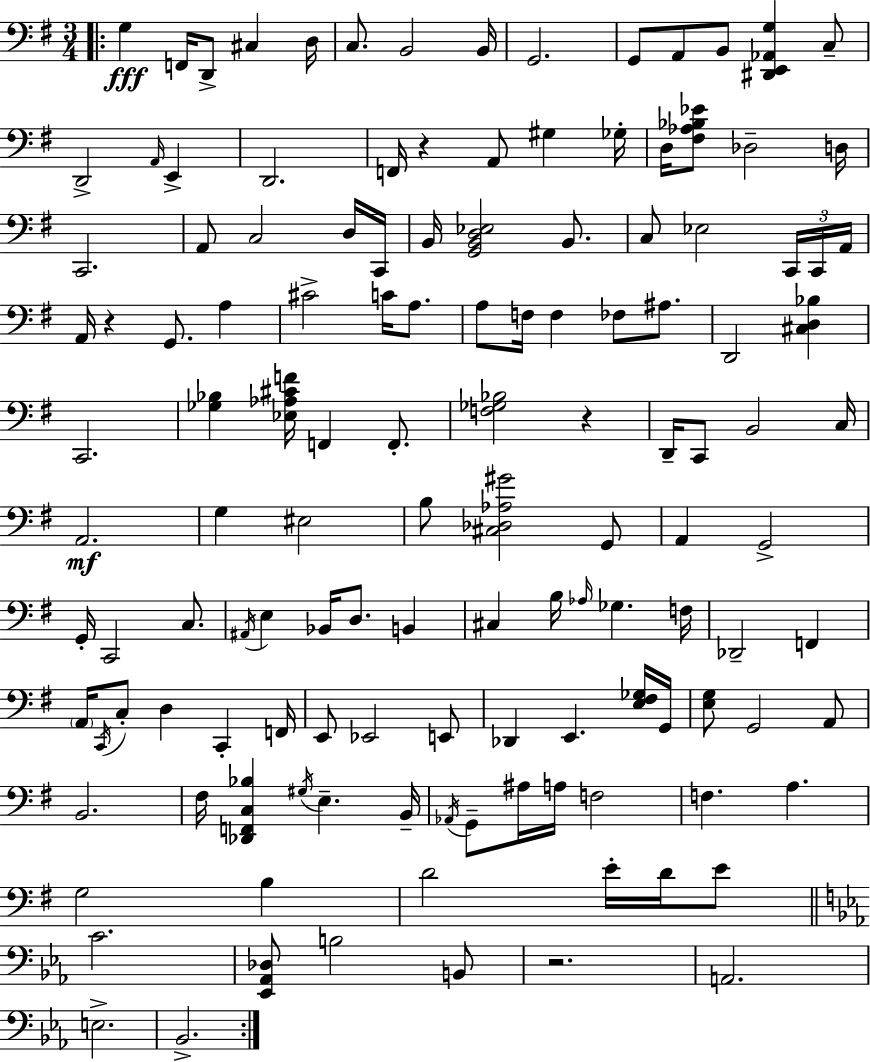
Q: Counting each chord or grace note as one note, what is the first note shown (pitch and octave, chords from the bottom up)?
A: G3